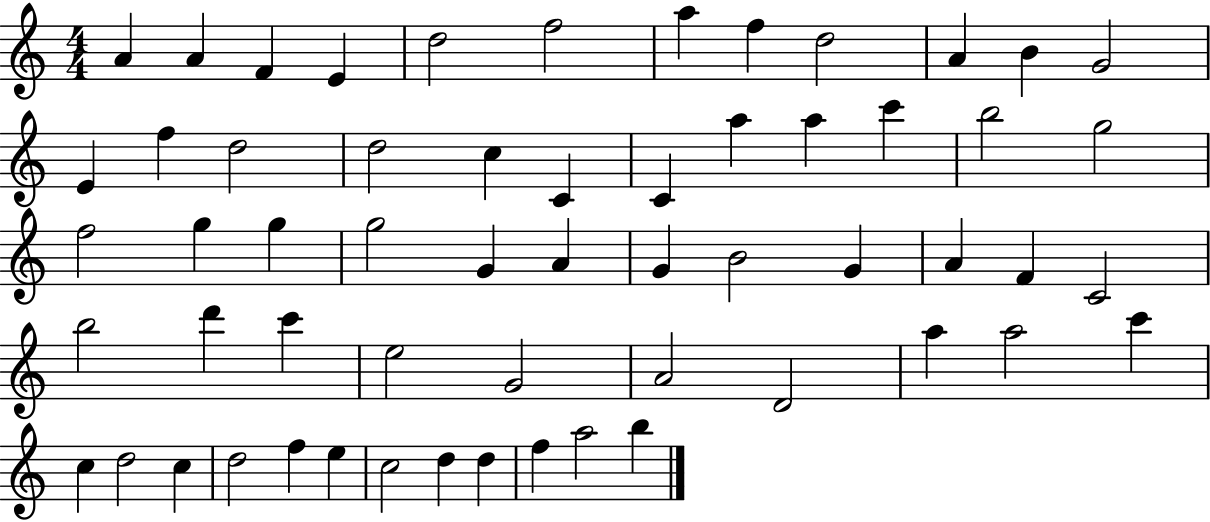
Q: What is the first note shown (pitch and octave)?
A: A4